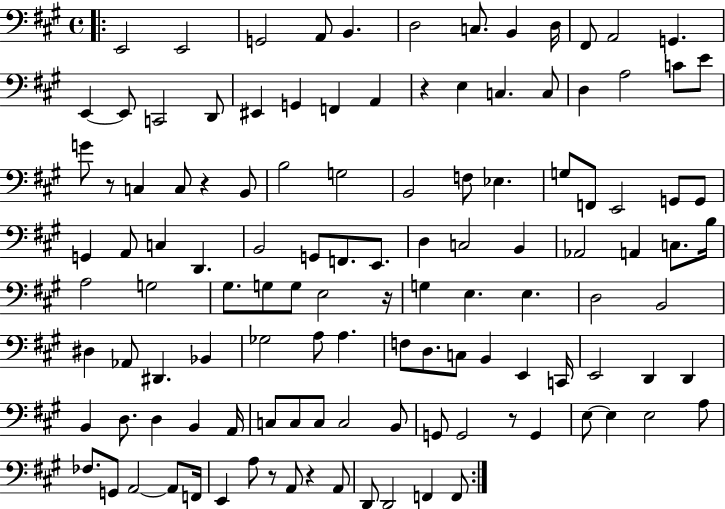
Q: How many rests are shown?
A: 7